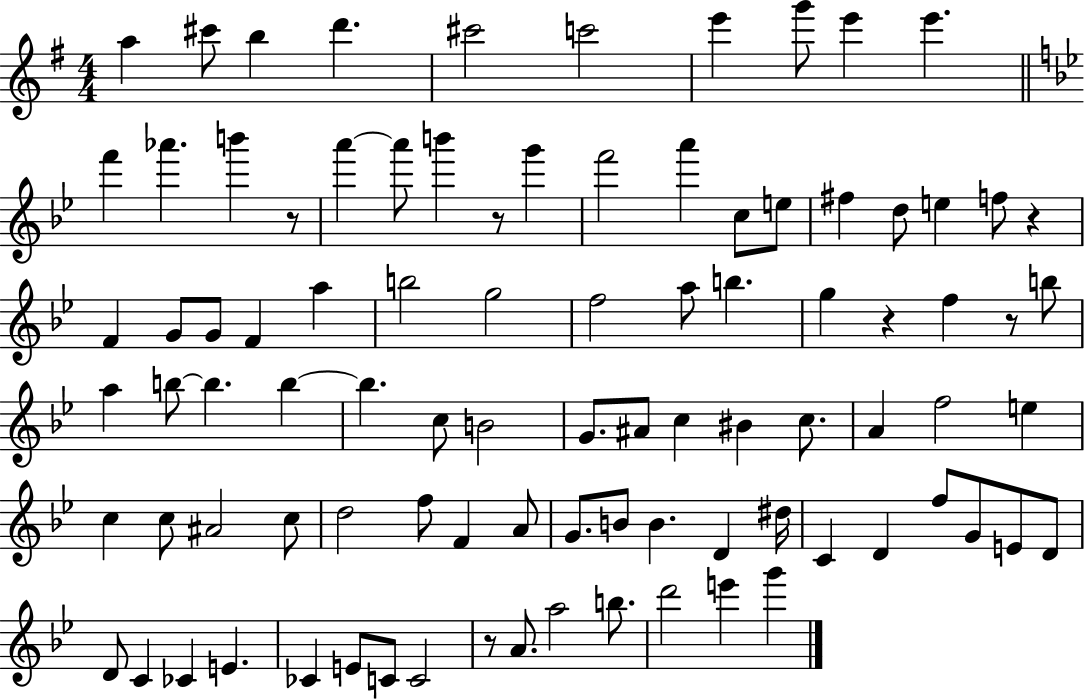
X:1
T:
M:4/4
L:1/8
K:G
a2 ^c' b2 d'3 | ^c'4 =c'4 | e'2 g' e'2 e'3 ||
K:Gm
f'2 _a'3 =b'2 z | a'2- a' =b'2 z g'2 | f'4 a'2 c =e | ^f2 d =e2 =f z2 |
F2 G G F2 a2 | =b4 g4 | f4 a =b3 | g2 z2 f2 z =b |
a2 =b- =b3 =b2- | =b3 c =B4 | G3/2 ^A c2 ^B2 c3/2 | A2 f4 =e2 |
c2 c ^A4 c | d4 f F2 A | G3/2 =B =B3 D2 ^d/2 | C2 D2 f G =E D |
D C2 _C2 =E3 | _C2 =E =C =C4 | z A3/2 a4 =b3/2 | d'4 =e'2 g'2 |]